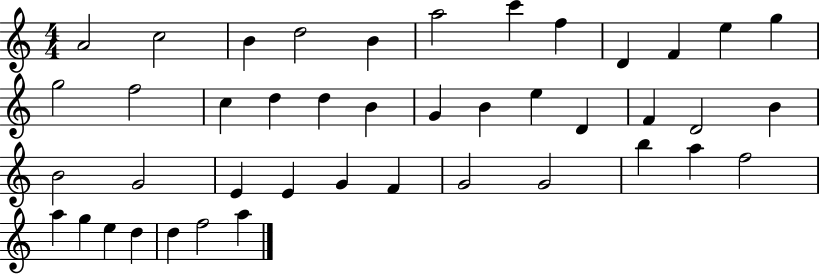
{
  \clef treble
  \numericTimeSignature
  \time 4/4
  \key c \major
  a'2 c''2 | b'4 d''2 b'4 | a''2 c'''4 f''4 | d'4 f'4 e''4 g''4 | \break g''2 f''2 | c''4 d''4 d''4 b'4 | g'4 b'4 e''4 d'4 | f'4 d'2 b'4 | \break b'2 g'2 | e'4 e'4 g'4 f'4 | g'2 g'2 | b''4 a''4 f''2 | \break a''4 g''4 e''4 d''4 | d''4 f''2 a''4 | \bar "|."
}